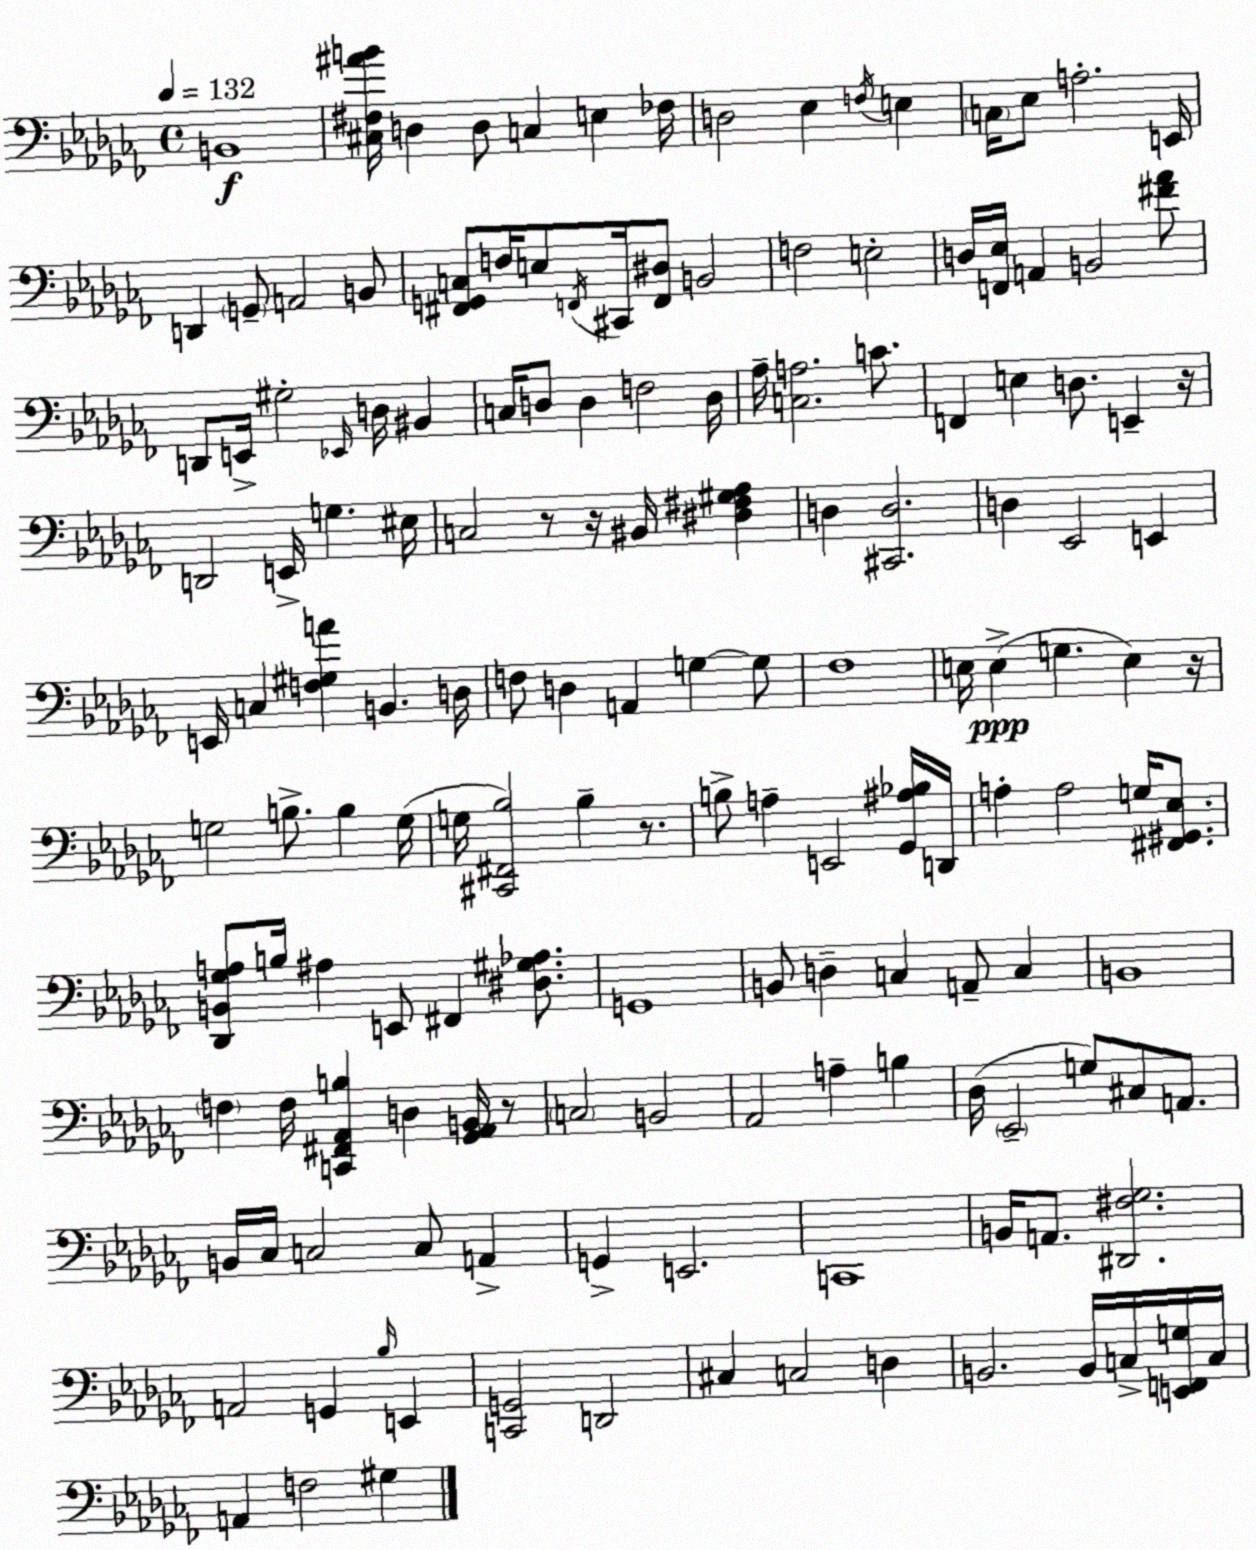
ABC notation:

X:1
T:
M:C
L:1/8
Q:1/4=132
K:Abm clef=bass
!f!=B,,8 | [^C,^F,^A=B]/2 =D,2 =D, =C,2 =E,2 _F,/2 | =D,4 E,2 {/=F,/2} =E,2 | =C,/2 E, .=A,6 =E,,/2 |
=D,,2 !tenuto!=G,, =A,,4 =B,, | [^F,,=G,,=C,] =F,/2 =E, {/=F,,/2} ^C,,/2 [=F,,^D,] =B,,4 | =F,4 .=E,4 | =D,/2 [=F,,E,]/2 =A,,2 =B,,4 [^F_A] |
=D,, !accent!=E,,/2 .^G,4 {_E,,/2} =D,/2 ^B,,2 | =C,/2 =D, =D,2 =F,4 =D,/2 | !tenuto!A,/2 [=C,=A,]6 =C3/2 | =F,,2 =E,2 =D,3/2 !tenuto!=E,,2 z/2 |
=D,,4 !accent!=E,,/2 =G,3 ^E,/2 | =C,4 z z/2 ^B,,/2 [^D,^F,^G,A,]2 | =D,2 [^C,,=D,]6 | =D,2 E,,4 =E,,2 |
=E,,/2 =C,2 [=F,^G,=A]2 =B,,3 =D,/2 | =F, =D,2 =A,,2 =G,2- =G, | F,8 | =E,/2 (!ppp!!accent!=E,2 =G,3 =E,2) z/2 |
=G,4 !accent!=B,3/2 =B,2 (=G,/2 | =G,/2 [^C,,^F,,B,]4) !tenuto!B,2 z3/2 | !accent!=B, !tenuto!=A,2 =E,,4 [G,,^A,_B,]/2 =D,,/2 | .=A,2 =A,4 =G,/2 [^F,,^G,,E,]3/2 |
[D,,=B,,G,=A,] =B,/2 ^A,2 =E,, ^F,,2 [^D,^G,_A,]3/2 | =G,,8 | =B,, !tenuto!=D,2 =C,2 !tenuto!=A,, =C,2 | =B,,8 |
=F,2 =F,/2 [=C,,^F,,A,,=B,]2 =D,2 [G,,A,,=B,,]/2 z | =C,4 =B,,4 | A,,4 !tenuto!=A,2 =B,2 | (D,/2 !tenuto!E,,4 =G,) ^C, =A,,3/2 |
=B,,/2 C,/2 =C,4 =C, !accent!=A,,2 | !accent!=G,,2 =E,,6 | =C,,8 | =B,,/2 =A,,3/2 [^D,,^F,G,]6 |
=A,,4 =G,,2 {B,/2} =E,,2 | [=C,,=G,,]4 =D,,4 | ^C,2 =C,4 =D,2 | =B,,6 =B,,/2 !accent!=C,/2 [=E,,=F,,=G,]/2 =C,/2 |
=A,,2 =F,4 ^G,2 |]